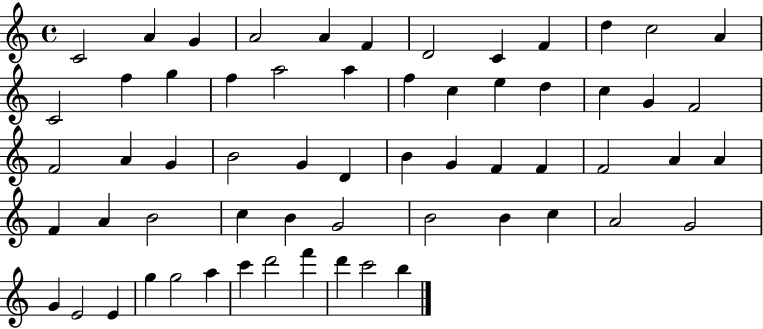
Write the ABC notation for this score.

X:1
T:
M:C
L:1/8
K:C
C4 A2 G2 | A4 A2 F2 | D4 C2 F2 | d2 c4 A2 |
C4 f2 g2 | f2 a4 a2 | f2 c2 e2 d2 | c2 G2 F4 |
F4 A2 G2 | B4 G2 D2 | B2 G2 F2 F2 | F4 A2 A2 |
F2 A2 B4 | c2 B2 G4 | B4 B2 c2 | A4 G4 |
G2 E4 E2 | g2 g4 a2 | c'2 d'4 f'2 | d'2 c'4 b2 |]